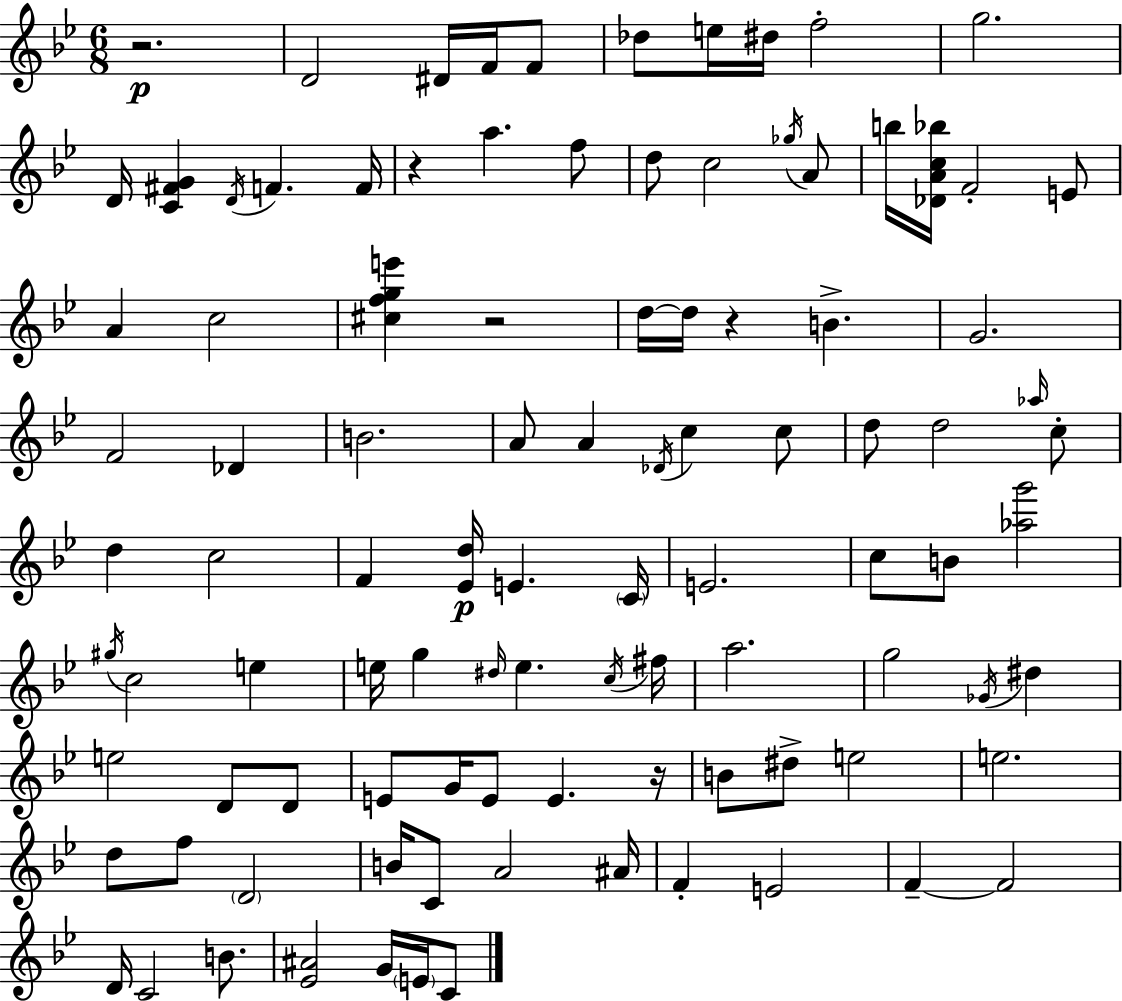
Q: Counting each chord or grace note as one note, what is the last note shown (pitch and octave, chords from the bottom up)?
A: C4